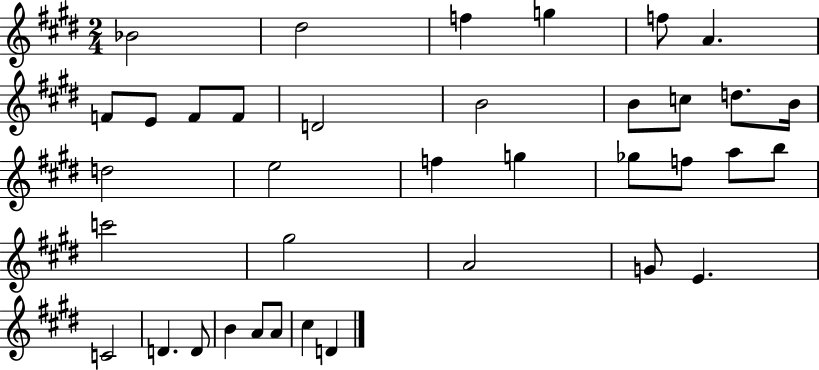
{
  \clef treble
  \numericTimeSignature
  \time 2/4
  \key e \major
  bes'2 | dis''2 | f''4 g''4 | f''8 a'4. | \break f'8 e'8 f'8 f'8 | d'2 | b'2 | b'8 c''8 d''8. b'16 | \break d''2 | e''2 | f''4 g''4 | ges''8 f''8 a''8 b''8 | \break c'''2 | gis''2 | a'2 | g'8 e'4. | \break c'2 | d'4. d'8 | b'4 a'8 a'8 | cis''4 d'4 | \break \bar "|."
}